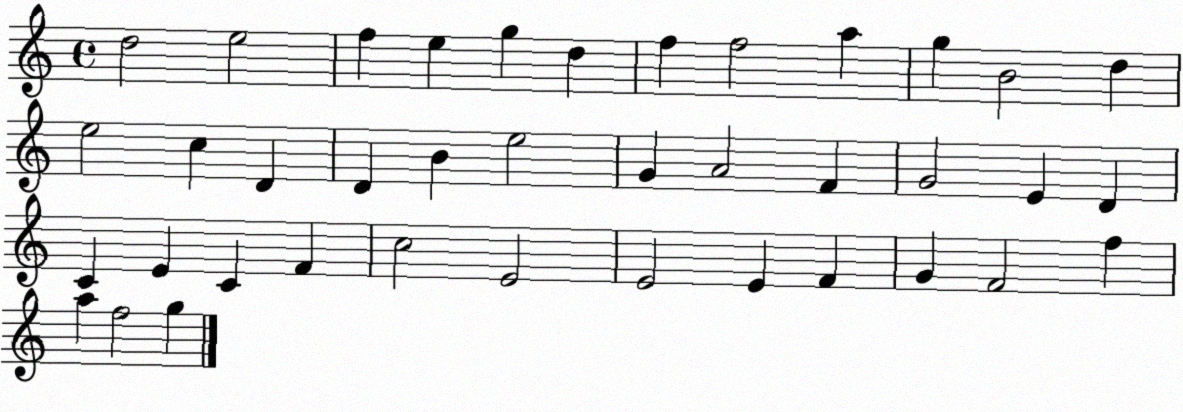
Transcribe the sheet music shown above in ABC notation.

X:1
T:
M:C
L:1/8
K:C
d4 e4 | f2 e2 g2 d2 | f2 f4 a2 | g2 B4 d2 |
e4 c2 D2 | D2 B2 e4 | G2 A4 F2 | G4 E2 D2 |
C2 E2 C2 F2 | c4 E4 | E4 E2 F2 | G2 F4 f2 |
a2 f4 g2 |]